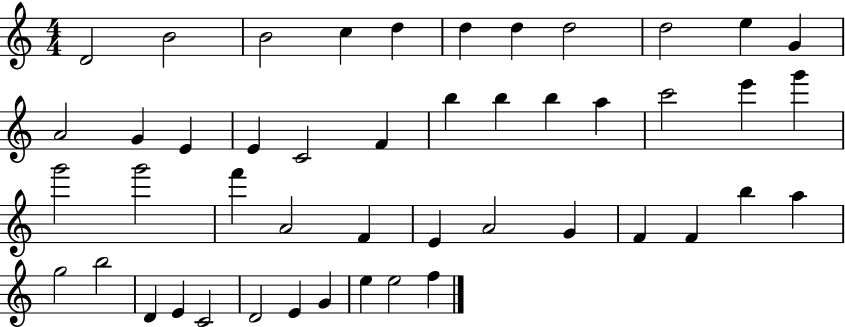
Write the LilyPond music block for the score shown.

{
  \clef treble
  \numericTimeSignature
  \time 4/4
  \key c \major
  d'2 b'2 | b'2 c''4 d''4 | d''4 d''4 d''2 | d''2 e''4 g'4 | \break a'2 g'4 e'4 | e'4 c'2 f'4 | b''4 b''4 b''4 a''4 | c'''2 e'''4 g'''4 | \break g'''2 g'''2 | f'''4 a'2 f'4 | e'4 a'2 g'4 | f'4 f'4 b''4 a''4 | \break g''2 b''2 | d'4 e'4 c'2 | d'2 e'4 g'4 | e''4 e''2 f''4 | \break \bar "|."
}